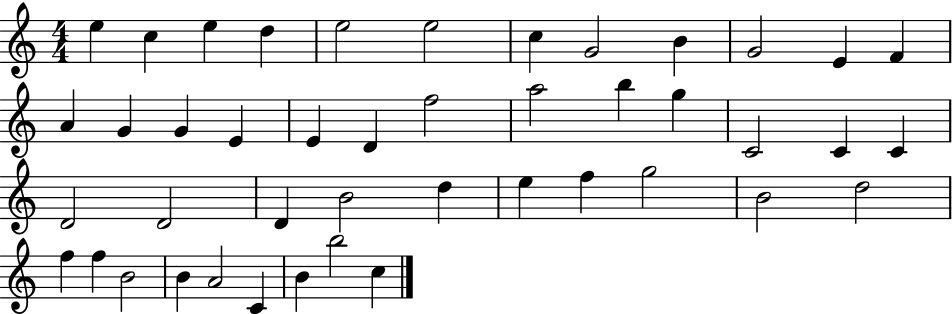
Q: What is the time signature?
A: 4/4